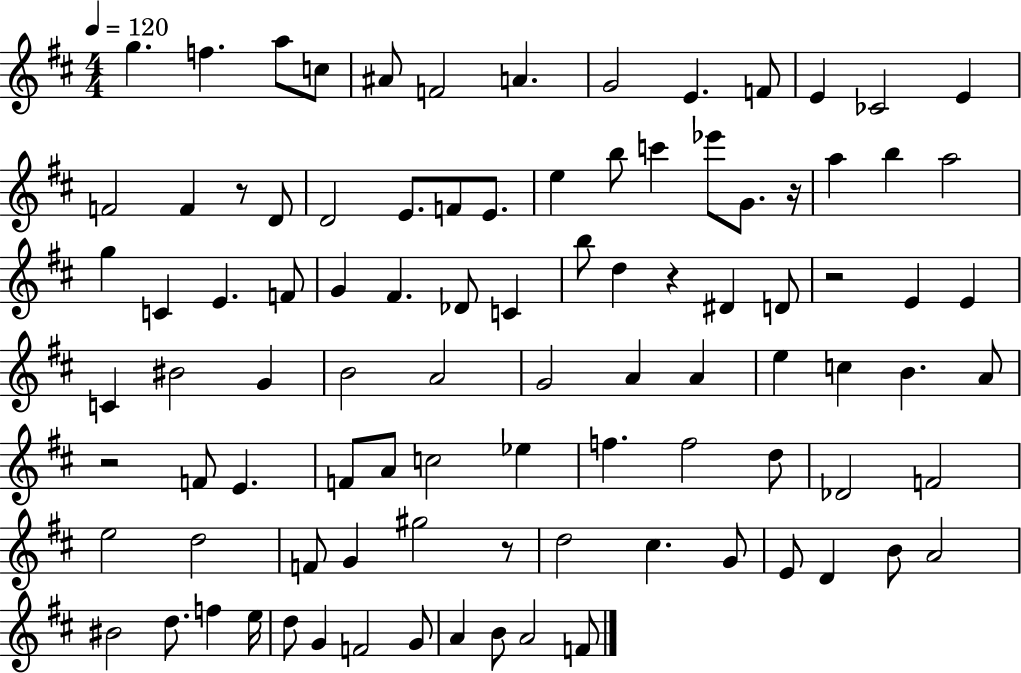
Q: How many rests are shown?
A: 6